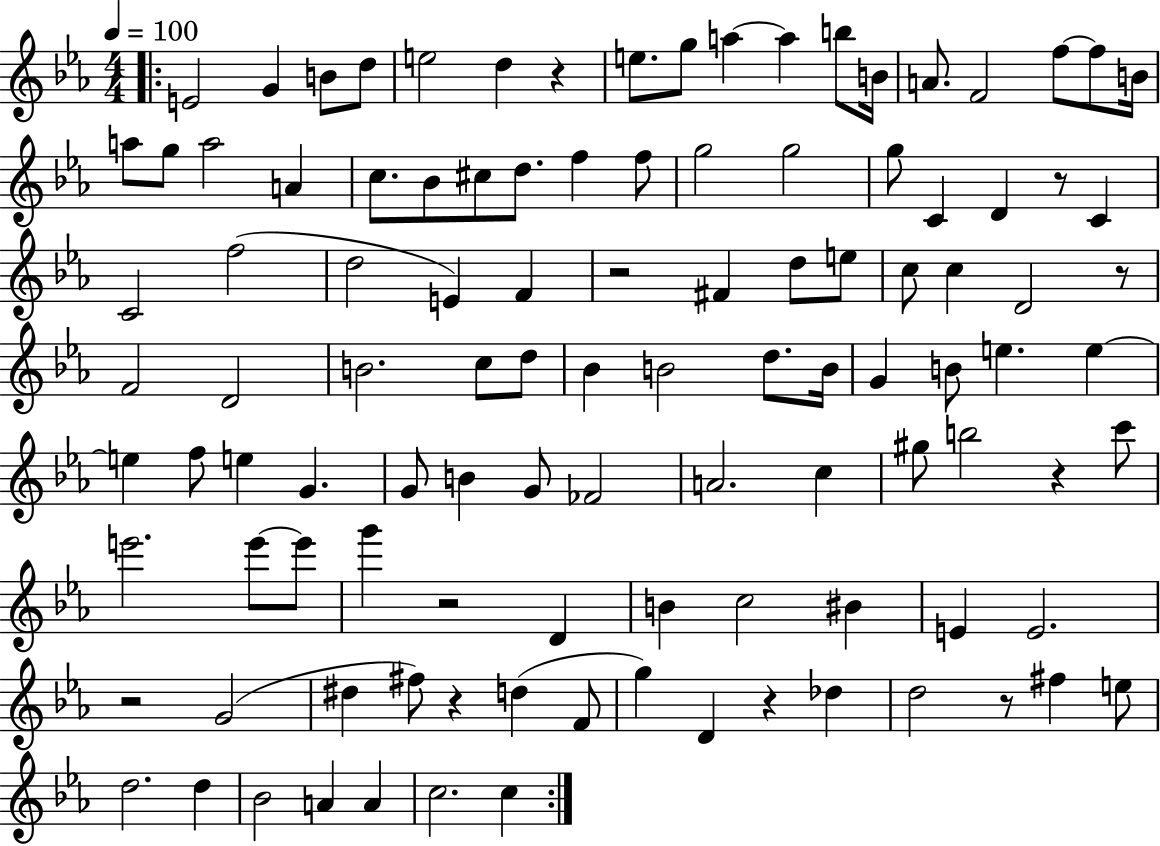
E4/h G4/q B4/e D5/e E5/h D5/q R/q E5/e. G5/e A5/q A5/q B5/e B4/s A4/e. F4/h F5/e F5/e B4/s A5/e G5/e A5/h A4/q C5/e. Bb4/e C#5/e D5/e. F5/q F5/e G5/h G5/h G5/e C4/q D4/q R/e C4/q C4/h F5/h D5/h E4/q F4/q R/h F#4/q D5/e E5/e C5/e C5/q D4/h R/e F4/h D4/h B4/h. C5/e D5/e Bb4/q B4/h D5/e. B4/s G4/q B4/e E5/q. E5/q E5/q F5/e E5/q G4/q. G4/e B4/q G4/e Fb4/h A4/h. C5/q G#5/e B5/h R/q C6/e E6/h. E6/e E6/e G6/q R/h D4/q B4/q C5/h B#4/q E4/q E4/h. R/h G4/h D#5/q F#5/e R/q D5/q F4/e G5/q D4/q R/q Db5/q D5/h R/e F#5/q E5/e D5/h. D5/q Bb4/h A4/q A4/q C5/h. C5/q